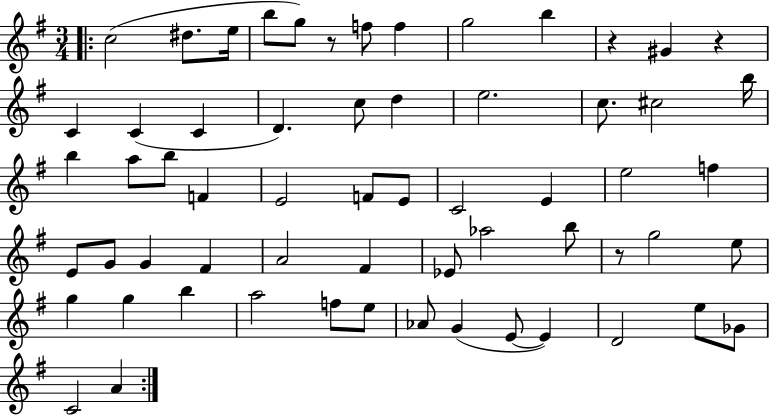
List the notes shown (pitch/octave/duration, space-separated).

C5/h D#5/e. E5/s B5/e G5/e R/e F5/e F5/q G5/h B5/q R/q G#4/q R/q C4/q C4/q C4/q D4/q. C5/e D5/q E5/h. C5/e. C#5/h B5/s B5/q A5/e B5/e F4/q E4/h F4/e E4/e C4/h E4/q E5/h F5/q E4/e G4/e G4/q F#4/q A4/h F#4/q Eb4/e Ab5/h B5/e R/e G5/h E5/e G5/q G5/q B5/q A5/h F5/e E5/e Ab4/e G4/q E4/e E4/q D4/h E5/e Gb4/e C4/h A4/q